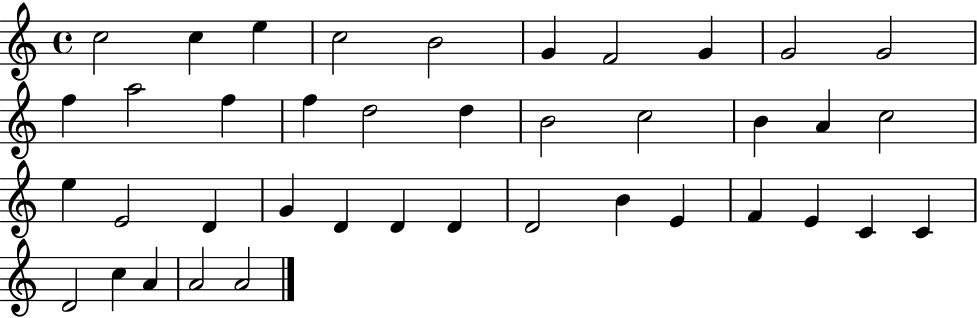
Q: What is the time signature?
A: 4/4